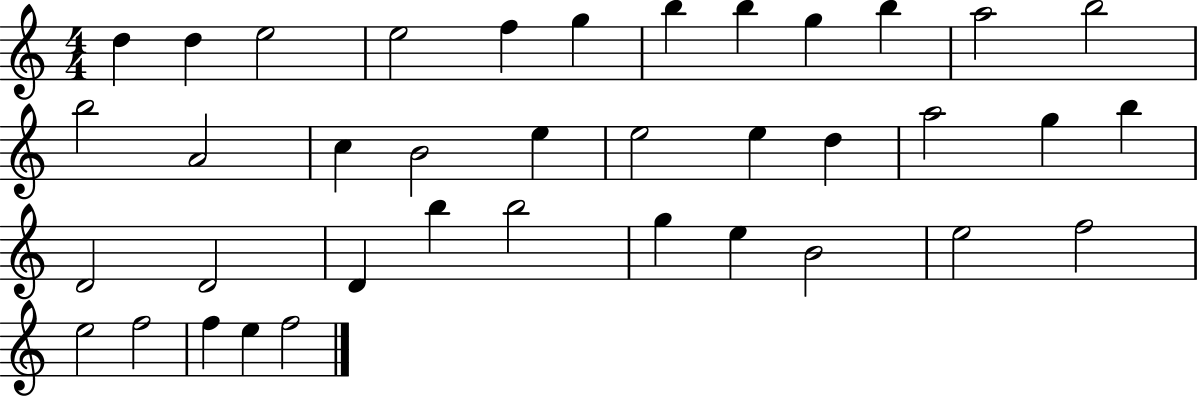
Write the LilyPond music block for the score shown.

{
  \clef treble
  \numericTimeSignature
  \time 4/4
  \key c \major
  d''4 d''4 e''2 | e''2 f''4 g''4 | b''4 b''4 g''4 b''4 | a''2 b''2 | \break b''2 a'2 | c''4 b'2 e''4 | e''2 e''4 d''4 | a''2 g''4 b''4 | \break d'2 d'2 | d'4 b''4 b''2 | g''4 e''4 b'2 | e''2 f''2 | \break e''2 f''2 | f''4 e''4 f''2 | \bar "|."
}